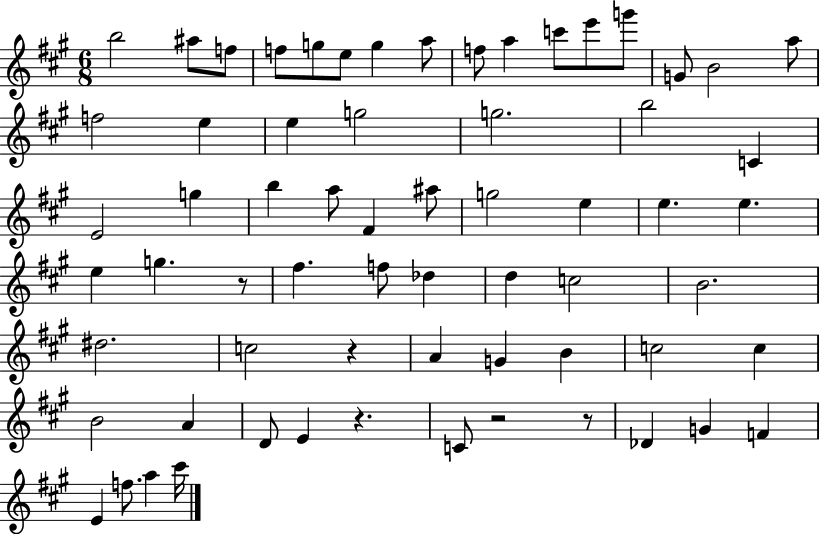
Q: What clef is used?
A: treble